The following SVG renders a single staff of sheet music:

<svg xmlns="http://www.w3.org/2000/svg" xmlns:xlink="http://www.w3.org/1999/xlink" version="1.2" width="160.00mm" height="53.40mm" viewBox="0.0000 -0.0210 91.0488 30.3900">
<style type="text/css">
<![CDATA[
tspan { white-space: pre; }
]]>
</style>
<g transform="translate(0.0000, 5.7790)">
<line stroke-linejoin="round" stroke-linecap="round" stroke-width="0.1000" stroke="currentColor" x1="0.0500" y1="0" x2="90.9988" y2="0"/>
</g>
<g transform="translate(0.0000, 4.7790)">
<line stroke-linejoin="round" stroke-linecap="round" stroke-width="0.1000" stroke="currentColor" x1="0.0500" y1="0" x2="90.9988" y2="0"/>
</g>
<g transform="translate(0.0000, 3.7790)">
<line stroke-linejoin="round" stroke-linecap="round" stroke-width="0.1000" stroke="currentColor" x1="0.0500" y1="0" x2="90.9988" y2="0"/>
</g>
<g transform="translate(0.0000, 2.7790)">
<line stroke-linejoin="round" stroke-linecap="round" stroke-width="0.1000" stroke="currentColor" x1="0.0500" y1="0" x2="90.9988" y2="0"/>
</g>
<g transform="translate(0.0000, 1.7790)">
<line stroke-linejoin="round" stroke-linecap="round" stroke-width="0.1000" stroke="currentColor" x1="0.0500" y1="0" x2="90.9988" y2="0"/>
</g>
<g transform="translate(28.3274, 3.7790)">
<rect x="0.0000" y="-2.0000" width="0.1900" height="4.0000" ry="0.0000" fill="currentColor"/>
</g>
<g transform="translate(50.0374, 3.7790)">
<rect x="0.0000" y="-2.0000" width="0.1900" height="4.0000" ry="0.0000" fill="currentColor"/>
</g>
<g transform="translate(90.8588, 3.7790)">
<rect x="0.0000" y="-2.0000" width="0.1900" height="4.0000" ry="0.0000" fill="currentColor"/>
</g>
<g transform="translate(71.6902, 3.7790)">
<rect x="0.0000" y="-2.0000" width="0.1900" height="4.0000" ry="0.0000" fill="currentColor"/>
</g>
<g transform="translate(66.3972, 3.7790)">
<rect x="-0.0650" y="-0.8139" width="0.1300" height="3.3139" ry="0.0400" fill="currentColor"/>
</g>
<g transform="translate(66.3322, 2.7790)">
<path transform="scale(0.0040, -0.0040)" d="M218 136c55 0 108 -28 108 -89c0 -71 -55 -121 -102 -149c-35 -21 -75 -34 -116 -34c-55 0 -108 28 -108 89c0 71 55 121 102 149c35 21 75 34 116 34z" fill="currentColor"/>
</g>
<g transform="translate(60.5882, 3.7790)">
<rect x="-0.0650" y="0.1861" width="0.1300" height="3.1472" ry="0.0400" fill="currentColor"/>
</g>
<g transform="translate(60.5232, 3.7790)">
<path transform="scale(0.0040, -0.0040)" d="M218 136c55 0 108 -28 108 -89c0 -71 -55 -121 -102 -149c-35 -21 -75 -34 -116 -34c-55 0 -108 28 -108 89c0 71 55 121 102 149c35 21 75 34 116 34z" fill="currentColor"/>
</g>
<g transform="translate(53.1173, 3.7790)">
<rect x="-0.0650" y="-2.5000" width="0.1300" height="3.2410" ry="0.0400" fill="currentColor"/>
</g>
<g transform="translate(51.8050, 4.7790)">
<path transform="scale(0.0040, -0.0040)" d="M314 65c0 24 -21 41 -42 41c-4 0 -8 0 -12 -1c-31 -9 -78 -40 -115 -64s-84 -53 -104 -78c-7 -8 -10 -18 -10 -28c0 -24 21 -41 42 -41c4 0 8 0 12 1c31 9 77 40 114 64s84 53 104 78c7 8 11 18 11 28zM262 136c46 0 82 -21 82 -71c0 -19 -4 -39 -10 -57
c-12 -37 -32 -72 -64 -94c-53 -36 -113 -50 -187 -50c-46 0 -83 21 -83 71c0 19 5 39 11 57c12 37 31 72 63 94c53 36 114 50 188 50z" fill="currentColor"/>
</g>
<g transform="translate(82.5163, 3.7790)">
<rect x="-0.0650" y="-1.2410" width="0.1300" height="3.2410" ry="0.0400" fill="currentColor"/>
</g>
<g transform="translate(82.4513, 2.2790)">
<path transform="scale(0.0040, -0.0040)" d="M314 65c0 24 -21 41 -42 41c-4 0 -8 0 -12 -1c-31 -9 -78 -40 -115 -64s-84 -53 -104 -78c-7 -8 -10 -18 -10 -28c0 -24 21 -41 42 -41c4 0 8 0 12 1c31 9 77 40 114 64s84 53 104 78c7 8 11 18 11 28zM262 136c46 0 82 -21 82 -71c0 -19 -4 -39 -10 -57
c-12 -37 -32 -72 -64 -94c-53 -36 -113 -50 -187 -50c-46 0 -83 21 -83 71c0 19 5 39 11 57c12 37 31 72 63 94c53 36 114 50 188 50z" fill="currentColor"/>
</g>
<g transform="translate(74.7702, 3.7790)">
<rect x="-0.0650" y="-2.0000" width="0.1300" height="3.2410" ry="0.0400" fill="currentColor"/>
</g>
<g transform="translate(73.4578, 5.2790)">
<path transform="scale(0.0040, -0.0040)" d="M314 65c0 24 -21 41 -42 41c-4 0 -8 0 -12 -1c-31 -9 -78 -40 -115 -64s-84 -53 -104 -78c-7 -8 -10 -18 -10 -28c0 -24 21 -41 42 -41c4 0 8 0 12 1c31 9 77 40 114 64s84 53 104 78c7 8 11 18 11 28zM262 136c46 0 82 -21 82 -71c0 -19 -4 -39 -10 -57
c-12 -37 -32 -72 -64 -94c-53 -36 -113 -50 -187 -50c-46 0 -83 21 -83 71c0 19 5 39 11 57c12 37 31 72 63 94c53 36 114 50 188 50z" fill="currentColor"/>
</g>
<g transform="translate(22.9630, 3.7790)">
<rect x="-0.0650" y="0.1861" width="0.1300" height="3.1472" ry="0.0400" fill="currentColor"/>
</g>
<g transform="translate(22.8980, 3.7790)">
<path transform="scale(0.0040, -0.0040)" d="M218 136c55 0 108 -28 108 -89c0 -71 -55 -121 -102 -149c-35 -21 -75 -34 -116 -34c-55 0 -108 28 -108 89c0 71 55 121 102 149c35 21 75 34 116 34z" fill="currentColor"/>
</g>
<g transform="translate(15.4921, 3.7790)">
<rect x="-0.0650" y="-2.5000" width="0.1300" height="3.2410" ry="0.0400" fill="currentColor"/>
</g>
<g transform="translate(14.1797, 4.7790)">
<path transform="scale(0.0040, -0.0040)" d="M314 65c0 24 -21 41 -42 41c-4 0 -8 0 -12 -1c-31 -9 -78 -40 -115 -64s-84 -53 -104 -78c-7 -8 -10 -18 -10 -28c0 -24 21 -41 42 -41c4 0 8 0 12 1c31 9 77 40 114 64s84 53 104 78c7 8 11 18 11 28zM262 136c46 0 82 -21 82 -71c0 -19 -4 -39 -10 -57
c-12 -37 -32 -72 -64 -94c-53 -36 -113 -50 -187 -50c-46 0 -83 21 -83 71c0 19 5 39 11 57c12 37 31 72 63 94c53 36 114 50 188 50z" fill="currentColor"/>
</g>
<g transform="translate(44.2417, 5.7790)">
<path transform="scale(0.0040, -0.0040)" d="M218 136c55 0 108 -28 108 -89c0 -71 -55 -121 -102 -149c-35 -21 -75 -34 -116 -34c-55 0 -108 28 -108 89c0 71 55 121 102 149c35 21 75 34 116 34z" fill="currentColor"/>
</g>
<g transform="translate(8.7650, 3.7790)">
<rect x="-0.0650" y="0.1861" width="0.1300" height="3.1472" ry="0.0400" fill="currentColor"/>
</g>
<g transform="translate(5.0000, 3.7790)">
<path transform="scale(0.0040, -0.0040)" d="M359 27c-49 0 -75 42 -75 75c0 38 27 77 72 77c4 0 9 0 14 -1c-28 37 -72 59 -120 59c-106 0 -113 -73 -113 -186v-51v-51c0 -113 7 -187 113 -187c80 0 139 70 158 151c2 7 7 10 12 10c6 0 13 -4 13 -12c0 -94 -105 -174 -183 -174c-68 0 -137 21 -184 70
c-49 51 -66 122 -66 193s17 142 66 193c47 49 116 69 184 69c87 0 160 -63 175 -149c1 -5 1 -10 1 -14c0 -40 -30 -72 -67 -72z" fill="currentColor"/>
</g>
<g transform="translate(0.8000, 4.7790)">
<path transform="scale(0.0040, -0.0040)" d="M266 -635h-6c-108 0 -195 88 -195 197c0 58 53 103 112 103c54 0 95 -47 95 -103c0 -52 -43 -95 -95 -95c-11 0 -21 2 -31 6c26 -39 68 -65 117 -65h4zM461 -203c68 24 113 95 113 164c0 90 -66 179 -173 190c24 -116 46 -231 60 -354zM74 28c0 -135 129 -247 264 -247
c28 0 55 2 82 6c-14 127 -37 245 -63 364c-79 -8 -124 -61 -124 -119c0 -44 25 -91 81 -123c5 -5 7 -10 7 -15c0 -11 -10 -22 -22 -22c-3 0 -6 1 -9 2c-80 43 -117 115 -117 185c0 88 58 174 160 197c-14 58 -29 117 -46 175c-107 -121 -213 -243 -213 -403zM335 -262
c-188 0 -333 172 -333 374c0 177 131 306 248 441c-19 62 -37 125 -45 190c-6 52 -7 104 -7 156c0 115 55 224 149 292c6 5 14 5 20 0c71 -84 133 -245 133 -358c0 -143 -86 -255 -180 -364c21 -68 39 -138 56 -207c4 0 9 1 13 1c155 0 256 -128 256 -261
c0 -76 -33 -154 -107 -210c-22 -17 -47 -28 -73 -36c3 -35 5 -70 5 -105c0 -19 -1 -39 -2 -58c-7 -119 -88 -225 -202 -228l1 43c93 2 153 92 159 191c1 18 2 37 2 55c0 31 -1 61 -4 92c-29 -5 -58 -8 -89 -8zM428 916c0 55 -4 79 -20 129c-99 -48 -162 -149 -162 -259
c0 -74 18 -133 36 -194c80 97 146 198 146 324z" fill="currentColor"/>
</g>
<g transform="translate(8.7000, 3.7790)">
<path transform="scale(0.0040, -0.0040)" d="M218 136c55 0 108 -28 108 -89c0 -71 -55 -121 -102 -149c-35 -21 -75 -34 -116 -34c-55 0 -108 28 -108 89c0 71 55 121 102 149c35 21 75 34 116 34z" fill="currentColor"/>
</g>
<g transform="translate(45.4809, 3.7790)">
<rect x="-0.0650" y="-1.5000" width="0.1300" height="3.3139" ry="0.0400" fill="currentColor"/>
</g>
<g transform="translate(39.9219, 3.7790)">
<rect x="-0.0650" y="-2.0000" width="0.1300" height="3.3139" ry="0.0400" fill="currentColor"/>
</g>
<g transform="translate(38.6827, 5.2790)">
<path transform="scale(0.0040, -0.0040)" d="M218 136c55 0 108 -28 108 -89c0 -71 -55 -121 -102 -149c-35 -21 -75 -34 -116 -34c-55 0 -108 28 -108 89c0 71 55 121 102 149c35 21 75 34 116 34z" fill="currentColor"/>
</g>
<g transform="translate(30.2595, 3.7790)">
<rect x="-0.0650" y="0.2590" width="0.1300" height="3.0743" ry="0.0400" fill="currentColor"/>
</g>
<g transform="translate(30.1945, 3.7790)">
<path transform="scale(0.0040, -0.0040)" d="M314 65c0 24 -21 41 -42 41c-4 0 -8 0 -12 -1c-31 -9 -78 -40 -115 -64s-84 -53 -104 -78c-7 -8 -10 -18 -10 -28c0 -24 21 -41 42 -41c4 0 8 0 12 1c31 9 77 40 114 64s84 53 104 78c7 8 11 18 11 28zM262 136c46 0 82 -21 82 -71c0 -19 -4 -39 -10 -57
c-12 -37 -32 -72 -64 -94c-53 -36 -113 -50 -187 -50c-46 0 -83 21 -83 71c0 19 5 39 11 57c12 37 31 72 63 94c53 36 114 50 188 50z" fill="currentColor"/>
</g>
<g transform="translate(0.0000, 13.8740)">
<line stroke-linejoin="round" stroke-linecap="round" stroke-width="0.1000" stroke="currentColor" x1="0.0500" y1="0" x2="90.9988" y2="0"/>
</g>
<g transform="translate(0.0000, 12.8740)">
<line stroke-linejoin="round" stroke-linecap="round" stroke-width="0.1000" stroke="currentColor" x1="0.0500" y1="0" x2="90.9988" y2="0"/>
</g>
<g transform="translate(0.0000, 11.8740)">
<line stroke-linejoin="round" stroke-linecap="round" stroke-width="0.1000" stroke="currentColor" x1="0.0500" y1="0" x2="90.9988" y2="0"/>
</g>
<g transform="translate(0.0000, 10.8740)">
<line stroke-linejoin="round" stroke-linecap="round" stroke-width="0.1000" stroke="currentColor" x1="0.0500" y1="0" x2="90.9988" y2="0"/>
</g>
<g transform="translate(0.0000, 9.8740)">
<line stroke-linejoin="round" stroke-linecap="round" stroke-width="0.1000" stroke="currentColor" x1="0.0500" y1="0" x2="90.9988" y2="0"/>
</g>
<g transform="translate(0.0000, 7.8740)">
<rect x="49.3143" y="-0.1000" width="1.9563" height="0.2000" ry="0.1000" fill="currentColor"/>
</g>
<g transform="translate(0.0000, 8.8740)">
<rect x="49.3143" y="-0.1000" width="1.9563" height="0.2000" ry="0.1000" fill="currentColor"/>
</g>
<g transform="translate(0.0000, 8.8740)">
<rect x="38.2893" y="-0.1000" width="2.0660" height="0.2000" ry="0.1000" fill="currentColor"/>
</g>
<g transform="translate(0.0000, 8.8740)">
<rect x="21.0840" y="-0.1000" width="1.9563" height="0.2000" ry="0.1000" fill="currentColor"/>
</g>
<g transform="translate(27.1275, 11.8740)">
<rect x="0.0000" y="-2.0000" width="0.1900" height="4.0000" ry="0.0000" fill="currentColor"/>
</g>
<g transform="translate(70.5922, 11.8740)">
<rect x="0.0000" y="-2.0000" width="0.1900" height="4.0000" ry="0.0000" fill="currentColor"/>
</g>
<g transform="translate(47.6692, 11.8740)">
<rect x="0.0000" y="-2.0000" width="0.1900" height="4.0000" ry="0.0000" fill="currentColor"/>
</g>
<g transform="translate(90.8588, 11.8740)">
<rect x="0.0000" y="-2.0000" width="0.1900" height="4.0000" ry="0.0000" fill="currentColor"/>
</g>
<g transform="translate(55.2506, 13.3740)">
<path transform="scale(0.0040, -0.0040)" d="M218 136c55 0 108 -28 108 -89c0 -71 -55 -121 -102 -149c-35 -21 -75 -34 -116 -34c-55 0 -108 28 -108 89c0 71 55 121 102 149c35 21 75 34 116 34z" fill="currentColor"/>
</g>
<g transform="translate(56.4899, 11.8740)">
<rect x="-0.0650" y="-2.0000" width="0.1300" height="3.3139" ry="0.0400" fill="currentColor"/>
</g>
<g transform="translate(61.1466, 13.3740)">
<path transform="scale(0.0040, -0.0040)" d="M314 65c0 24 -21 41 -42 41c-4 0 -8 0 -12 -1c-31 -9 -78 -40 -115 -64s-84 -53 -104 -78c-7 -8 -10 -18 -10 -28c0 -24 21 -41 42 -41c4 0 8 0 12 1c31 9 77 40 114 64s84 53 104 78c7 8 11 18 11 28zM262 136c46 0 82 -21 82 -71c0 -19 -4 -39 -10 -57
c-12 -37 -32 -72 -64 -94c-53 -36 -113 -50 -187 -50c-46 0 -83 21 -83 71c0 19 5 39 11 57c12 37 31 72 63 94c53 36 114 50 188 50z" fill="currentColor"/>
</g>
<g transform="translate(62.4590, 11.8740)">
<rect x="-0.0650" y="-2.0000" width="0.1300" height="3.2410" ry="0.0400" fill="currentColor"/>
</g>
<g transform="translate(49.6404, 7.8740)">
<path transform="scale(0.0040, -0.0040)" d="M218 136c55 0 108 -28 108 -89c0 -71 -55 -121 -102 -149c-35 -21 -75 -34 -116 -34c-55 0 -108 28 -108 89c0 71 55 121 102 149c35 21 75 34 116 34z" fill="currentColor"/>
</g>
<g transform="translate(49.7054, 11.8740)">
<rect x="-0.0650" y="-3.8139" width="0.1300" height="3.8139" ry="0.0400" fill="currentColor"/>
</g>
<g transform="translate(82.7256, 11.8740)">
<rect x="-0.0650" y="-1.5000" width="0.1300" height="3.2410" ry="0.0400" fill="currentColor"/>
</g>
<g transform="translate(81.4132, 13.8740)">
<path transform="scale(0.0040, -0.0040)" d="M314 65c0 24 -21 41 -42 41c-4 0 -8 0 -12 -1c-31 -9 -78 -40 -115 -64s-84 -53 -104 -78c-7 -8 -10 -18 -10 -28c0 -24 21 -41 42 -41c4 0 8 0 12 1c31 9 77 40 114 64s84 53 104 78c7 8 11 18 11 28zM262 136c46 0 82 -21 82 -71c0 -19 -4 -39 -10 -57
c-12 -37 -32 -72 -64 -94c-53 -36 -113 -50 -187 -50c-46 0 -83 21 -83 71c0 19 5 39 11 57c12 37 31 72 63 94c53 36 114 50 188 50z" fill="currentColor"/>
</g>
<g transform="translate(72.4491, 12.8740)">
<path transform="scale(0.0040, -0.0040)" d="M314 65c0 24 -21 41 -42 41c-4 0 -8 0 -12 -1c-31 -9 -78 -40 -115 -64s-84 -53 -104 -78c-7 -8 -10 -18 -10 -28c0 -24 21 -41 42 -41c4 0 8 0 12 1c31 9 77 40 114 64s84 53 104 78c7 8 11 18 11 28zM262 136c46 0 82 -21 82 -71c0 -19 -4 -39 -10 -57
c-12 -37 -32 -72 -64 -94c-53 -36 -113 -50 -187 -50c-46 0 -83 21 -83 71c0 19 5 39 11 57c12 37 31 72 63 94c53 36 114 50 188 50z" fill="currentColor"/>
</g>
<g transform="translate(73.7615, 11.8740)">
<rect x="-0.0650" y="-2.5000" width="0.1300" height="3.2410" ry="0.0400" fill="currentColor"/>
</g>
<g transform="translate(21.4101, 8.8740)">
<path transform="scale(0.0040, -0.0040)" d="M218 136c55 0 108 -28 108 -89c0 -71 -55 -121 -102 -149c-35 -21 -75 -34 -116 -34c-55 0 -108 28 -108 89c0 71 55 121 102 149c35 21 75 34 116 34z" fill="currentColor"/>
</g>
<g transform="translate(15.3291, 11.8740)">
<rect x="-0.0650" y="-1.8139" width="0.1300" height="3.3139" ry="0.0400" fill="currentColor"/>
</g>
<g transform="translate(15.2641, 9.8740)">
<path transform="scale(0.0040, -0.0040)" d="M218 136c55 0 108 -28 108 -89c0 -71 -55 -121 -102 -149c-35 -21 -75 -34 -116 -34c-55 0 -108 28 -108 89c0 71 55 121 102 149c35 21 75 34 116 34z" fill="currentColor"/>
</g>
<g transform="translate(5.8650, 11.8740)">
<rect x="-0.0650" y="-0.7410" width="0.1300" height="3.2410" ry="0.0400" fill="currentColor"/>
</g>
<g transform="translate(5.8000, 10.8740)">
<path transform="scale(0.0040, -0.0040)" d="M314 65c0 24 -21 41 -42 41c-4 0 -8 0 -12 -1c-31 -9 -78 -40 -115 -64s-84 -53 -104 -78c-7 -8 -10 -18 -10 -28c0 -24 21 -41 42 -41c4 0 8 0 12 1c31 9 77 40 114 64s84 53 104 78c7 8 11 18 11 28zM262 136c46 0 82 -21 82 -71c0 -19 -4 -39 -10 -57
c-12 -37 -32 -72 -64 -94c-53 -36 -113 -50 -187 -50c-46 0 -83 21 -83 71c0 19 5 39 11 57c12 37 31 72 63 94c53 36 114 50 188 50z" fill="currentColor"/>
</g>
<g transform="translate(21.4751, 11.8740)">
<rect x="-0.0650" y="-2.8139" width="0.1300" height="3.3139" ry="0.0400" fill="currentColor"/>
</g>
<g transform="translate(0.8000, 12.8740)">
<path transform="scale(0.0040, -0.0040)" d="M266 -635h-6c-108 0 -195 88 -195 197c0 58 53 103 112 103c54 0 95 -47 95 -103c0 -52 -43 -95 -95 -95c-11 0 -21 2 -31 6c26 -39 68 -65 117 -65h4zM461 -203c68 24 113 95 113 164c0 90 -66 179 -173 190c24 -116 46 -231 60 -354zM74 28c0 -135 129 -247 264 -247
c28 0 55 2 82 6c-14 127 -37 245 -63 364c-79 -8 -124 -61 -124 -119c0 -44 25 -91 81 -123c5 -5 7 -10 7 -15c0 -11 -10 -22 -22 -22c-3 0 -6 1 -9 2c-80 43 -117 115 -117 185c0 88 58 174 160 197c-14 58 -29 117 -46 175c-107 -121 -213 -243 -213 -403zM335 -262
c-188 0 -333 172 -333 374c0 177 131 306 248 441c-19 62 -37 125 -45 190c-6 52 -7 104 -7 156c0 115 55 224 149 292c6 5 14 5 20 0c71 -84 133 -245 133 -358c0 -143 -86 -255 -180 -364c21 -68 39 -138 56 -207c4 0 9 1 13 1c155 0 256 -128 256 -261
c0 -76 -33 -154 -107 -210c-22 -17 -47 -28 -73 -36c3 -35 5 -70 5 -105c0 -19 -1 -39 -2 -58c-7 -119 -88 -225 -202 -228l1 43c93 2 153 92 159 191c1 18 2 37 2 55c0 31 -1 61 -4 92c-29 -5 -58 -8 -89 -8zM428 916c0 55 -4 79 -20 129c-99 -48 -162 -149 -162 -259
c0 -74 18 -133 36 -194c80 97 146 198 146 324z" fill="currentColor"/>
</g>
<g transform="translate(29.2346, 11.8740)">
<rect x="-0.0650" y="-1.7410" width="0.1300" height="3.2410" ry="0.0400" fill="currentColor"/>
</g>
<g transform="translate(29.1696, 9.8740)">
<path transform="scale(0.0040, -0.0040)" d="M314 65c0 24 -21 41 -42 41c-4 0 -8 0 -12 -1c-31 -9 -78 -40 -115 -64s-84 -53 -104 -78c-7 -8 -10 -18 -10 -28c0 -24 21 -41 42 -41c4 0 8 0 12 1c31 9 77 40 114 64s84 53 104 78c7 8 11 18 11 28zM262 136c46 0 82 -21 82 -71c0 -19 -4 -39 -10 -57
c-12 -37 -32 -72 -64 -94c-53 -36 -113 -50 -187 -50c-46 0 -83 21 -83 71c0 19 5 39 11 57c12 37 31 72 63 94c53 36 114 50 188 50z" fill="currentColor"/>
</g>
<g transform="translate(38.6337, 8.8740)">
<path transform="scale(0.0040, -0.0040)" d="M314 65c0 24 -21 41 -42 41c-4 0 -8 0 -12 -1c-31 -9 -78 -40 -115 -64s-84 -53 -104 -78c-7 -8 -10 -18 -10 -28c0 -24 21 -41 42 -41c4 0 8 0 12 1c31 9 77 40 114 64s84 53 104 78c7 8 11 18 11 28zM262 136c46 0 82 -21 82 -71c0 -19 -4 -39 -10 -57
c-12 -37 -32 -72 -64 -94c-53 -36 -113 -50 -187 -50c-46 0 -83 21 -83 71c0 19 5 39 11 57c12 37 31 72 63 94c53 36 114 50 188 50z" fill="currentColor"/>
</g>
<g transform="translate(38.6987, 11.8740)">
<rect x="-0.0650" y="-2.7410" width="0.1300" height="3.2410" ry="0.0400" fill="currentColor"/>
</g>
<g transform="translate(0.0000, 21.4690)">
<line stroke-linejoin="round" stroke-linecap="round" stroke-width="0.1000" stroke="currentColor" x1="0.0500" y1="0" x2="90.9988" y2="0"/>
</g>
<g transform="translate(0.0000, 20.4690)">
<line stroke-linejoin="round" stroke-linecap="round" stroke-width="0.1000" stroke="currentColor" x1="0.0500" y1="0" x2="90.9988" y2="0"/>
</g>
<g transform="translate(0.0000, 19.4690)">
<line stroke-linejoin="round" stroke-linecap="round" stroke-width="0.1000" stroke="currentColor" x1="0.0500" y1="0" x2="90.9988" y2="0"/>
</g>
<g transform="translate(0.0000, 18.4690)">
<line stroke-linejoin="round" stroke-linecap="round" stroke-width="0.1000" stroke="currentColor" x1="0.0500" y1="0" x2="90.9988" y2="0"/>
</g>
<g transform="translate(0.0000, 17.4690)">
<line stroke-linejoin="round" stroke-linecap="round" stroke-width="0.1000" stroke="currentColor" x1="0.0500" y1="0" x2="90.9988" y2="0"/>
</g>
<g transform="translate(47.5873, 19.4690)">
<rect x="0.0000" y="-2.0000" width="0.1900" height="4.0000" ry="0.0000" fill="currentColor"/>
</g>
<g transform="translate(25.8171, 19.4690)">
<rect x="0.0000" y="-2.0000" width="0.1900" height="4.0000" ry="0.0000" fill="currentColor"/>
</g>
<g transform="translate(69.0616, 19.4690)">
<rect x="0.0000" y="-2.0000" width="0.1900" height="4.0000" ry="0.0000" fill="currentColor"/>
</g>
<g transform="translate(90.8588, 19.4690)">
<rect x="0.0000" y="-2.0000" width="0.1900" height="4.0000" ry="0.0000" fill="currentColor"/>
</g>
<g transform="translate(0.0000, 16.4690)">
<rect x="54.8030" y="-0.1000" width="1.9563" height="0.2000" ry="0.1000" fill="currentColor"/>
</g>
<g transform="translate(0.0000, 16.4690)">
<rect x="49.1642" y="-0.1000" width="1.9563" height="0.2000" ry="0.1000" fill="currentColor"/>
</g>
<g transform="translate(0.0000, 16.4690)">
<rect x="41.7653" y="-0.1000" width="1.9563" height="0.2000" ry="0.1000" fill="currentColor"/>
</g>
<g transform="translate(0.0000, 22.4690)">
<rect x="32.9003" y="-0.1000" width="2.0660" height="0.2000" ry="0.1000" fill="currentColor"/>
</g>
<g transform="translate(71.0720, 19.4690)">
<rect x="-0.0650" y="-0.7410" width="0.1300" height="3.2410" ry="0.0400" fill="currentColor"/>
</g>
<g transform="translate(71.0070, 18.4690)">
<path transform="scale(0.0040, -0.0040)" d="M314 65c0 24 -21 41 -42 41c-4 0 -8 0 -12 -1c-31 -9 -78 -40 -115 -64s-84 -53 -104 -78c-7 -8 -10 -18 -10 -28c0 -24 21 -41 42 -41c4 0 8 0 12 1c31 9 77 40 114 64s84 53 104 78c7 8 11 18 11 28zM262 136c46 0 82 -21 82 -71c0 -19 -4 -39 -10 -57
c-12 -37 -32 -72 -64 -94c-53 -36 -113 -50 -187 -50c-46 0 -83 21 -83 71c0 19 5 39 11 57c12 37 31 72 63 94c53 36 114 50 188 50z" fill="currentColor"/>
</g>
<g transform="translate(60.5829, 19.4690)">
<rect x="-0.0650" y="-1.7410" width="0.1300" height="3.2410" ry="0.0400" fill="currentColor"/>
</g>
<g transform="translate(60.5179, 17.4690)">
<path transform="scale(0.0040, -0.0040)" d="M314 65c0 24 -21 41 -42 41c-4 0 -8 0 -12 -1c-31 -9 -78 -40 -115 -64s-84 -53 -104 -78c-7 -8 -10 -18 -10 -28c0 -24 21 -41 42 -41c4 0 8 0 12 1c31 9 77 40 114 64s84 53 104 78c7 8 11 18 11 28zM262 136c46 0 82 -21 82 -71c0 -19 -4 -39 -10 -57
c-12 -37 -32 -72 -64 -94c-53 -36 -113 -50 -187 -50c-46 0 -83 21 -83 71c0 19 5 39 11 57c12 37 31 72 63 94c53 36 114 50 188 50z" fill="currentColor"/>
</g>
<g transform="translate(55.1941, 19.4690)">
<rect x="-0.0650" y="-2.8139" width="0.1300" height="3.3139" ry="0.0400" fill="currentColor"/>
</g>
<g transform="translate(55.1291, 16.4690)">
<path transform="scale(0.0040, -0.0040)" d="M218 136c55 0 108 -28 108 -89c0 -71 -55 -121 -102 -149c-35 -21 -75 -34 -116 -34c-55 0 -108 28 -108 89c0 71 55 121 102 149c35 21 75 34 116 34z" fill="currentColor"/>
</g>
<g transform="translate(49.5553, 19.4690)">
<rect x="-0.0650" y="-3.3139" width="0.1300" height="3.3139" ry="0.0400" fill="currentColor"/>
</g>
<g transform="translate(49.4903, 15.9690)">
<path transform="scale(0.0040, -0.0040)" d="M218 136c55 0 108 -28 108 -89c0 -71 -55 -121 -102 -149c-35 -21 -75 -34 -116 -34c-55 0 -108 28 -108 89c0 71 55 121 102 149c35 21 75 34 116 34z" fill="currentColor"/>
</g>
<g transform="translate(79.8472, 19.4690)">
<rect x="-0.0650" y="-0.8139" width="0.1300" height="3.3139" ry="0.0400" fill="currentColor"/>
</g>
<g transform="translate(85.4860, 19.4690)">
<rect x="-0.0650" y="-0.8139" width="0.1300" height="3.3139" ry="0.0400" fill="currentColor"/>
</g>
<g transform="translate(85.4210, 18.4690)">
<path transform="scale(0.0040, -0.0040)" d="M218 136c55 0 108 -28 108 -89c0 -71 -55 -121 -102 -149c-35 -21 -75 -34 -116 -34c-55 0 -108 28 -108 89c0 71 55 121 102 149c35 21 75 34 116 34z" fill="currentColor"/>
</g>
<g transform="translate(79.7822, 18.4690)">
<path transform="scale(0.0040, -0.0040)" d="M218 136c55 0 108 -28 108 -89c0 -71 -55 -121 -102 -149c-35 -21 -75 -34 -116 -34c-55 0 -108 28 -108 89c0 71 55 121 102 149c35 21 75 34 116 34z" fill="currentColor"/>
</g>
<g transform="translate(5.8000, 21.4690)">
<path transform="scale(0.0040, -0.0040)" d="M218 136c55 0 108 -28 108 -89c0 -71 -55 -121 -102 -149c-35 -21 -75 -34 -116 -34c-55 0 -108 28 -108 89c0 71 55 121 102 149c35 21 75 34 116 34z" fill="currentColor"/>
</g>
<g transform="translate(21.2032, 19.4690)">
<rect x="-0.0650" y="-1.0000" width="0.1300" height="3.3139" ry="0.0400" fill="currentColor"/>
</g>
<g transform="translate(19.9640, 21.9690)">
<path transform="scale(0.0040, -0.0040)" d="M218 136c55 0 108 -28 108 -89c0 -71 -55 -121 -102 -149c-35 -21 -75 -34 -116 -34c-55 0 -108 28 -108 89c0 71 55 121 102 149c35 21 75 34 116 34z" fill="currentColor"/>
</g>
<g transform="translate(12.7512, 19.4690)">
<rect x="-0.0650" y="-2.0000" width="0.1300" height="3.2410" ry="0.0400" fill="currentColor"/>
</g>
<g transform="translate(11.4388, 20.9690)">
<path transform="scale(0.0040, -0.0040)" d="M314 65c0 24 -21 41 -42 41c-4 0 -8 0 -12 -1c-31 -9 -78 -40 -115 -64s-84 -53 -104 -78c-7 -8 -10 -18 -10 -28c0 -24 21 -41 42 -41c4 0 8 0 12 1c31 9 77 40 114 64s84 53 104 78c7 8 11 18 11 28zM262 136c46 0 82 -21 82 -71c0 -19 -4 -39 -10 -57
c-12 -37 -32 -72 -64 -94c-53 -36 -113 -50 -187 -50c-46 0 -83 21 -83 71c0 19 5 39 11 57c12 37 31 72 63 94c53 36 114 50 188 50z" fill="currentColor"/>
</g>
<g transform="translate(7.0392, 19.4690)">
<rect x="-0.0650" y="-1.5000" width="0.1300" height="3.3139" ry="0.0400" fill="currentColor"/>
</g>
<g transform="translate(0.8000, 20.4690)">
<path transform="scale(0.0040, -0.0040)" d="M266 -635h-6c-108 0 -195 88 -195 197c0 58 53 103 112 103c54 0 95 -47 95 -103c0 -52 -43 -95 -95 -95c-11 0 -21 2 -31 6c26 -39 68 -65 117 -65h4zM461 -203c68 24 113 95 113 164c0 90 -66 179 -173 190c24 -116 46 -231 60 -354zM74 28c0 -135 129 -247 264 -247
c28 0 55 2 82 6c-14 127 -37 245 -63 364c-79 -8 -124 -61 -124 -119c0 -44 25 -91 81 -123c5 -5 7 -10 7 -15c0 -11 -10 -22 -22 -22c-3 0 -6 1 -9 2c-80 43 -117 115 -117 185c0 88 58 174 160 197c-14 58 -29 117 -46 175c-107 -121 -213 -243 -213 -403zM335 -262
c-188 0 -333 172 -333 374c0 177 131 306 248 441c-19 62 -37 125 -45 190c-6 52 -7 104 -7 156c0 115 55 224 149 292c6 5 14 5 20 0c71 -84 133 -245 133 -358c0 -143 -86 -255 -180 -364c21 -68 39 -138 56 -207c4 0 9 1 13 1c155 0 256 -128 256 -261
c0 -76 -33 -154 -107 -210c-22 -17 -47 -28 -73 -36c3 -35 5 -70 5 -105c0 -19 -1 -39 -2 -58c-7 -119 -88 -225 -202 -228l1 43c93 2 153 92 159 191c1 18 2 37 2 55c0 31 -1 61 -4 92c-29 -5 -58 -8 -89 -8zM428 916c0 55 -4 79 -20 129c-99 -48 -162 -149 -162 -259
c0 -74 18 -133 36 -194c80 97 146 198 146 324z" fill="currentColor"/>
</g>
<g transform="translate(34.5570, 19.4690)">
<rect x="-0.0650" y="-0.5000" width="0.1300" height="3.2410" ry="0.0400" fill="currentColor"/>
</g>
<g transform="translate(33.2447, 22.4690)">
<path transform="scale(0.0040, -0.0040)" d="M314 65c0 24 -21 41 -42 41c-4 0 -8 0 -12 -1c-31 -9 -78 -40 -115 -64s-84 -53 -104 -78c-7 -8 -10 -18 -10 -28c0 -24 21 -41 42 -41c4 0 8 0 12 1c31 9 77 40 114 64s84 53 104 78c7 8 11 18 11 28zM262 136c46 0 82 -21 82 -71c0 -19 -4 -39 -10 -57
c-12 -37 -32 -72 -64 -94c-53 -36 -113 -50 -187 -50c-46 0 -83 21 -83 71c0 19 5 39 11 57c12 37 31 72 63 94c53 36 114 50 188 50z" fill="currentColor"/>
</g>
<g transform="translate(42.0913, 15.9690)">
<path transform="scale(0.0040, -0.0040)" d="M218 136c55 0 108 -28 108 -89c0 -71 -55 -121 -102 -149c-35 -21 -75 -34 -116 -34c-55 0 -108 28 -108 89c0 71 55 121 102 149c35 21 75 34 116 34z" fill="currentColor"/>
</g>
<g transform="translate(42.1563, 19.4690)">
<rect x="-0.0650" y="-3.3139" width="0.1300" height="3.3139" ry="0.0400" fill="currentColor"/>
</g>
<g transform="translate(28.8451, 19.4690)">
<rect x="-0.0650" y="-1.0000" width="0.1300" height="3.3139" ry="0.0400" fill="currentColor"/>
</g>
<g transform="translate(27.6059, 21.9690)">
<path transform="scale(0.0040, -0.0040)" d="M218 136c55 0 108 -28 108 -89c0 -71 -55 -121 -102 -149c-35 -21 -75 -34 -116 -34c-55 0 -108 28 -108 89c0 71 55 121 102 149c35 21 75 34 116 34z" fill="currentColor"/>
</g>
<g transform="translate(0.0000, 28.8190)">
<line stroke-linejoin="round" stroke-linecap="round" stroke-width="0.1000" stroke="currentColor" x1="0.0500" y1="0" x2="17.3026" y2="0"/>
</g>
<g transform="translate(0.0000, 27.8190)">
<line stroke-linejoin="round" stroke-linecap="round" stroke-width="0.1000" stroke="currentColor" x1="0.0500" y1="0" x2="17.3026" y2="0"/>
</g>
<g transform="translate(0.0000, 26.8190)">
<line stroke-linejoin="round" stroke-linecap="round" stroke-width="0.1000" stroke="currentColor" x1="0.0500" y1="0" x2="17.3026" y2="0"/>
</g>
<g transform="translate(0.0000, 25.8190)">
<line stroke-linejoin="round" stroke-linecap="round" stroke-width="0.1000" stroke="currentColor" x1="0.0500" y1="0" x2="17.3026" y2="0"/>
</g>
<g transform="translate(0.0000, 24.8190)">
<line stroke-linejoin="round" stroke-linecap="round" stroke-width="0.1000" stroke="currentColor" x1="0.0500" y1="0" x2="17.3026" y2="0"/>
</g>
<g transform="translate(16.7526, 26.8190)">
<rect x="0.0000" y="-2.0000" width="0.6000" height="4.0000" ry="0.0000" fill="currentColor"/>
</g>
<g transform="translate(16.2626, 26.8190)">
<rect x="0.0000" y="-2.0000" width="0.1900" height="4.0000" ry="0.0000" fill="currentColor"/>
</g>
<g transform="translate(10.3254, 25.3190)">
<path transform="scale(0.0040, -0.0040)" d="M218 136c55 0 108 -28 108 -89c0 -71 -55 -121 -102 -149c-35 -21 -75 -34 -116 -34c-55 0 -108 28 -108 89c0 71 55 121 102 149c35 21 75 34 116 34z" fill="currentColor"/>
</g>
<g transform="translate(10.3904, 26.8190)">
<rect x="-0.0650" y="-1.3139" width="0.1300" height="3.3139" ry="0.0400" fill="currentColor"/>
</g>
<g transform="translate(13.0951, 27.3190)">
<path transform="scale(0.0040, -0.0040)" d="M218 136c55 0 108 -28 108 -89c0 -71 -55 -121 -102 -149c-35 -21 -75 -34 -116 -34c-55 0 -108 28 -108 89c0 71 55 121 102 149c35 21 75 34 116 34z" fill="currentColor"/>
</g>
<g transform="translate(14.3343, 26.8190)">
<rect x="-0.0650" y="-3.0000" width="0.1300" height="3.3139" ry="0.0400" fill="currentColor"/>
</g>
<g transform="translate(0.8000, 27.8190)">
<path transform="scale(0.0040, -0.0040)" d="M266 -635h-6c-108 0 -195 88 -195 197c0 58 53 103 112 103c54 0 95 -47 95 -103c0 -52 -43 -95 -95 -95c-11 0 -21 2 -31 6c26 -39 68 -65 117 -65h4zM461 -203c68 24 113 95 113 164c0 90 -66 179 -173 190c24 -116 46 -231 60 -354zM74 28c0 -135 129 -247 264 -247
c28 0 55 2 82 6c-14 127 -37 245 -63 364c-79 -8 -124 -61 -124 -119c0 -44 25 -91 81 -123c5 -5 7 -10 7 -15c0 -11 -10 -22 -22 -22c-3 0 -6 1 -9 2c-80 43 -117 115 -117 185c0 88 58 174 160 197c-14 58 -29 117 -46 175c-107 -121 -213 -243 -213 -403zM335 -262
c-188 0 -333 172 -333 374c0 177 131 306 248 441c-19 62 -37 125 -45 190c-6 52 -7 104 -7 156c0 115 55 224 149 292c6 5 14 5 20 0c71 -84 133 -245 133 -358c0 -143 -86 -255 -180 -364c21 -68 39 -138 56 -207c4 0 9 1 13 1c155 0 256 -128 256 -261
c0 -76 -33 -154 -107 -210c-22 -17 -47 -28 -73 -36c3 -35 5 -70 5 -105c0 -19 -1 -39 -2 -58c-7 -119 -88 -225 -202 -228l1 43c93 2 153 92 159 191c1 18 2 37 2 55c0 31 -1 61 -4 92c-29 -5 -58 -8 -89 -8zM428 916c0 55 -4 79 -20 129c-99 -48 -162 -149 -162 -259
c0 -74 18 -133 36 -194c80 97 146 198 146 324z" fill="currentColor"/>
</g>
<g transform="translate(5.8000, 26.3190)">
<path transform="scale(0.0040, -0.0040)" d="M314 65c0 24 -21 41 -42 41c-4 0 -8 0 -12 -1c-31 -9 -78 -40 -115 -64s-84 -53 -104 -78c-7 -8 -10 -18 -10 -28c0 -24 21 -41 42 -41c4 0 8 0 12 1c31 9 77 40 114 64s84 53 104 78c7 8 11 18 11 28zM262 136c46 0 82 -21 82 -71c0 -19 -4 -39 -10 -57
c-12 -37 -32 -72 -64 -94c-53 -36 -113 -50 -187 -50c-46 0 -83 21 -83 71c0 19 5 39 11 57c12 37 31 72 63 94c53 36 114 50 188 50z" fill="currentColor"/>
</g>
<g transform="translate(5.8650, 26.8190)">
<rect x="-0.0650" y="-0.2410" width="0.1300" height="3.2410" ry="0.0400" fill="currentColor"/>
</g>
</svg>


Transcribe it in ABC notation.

X:1
T:
M:C
L:1/8
K:C
B2 G4 B2 | B4 F2 E2 | G4 B2 d2 | F4 e4 |
d4 f2 a2 | f4 a4 | c'2 F2 F4 | G4 E4 |
E2 F4 D2 | D2 C4 b2 | b2 a2 f4 | d4 d2 d2 |
c4 e2 A2 |]